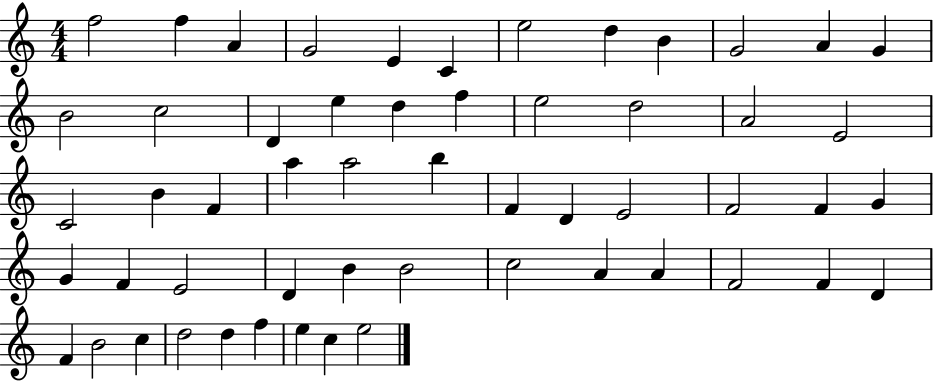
{
  \clef treble
  \numericTimeSignature
  \time 4/4
  \key c \major
  f''2 f''4 a'4 | g'2 e'4 c'4 | e''2 d''4 b'4 | g'2 a'4 g'4 | \break b'2 c''2 | d'4 e''4 d''4 f''4 | e''2 d''2 | a'2 e'2 | \break c'2 b'4 f'4 | a''4 a''2 b''4 | f'4 d'4 e'2 | f'2 f'4 g'4 | \break g'4 f'4 e'2 | d'4 b'4 b'2 | c''2 a'4 a'4 | f'2 f'4 d'4 | \break f'4 b'2 c''4 | d''2 d''4 f''4 | e''4 c''4 e''2 | \bar "|."
}